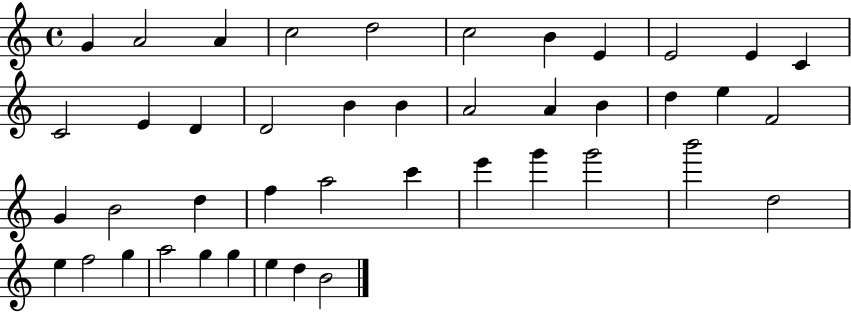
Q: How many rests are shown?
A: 0